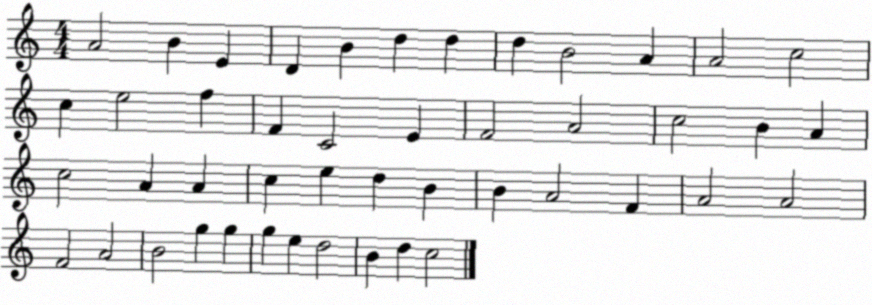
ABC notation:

X:1
T:
M:4/4
L:1/8
K:C
A4 B2 E2 | D2 B2 d2 d2 | d2 B4 A2 | A4 c4 |
c2 e4 f2 | F2 C4 E2 | F4 A4 | c4 B2 A2 |
c4 A2 A2 | c2 e2 d2 B2 | B2 A4 F2 | A4 A4 |
F4 A4 | B4 g2 g2 | g2 e2 d4 | B2 d2 c4 |]